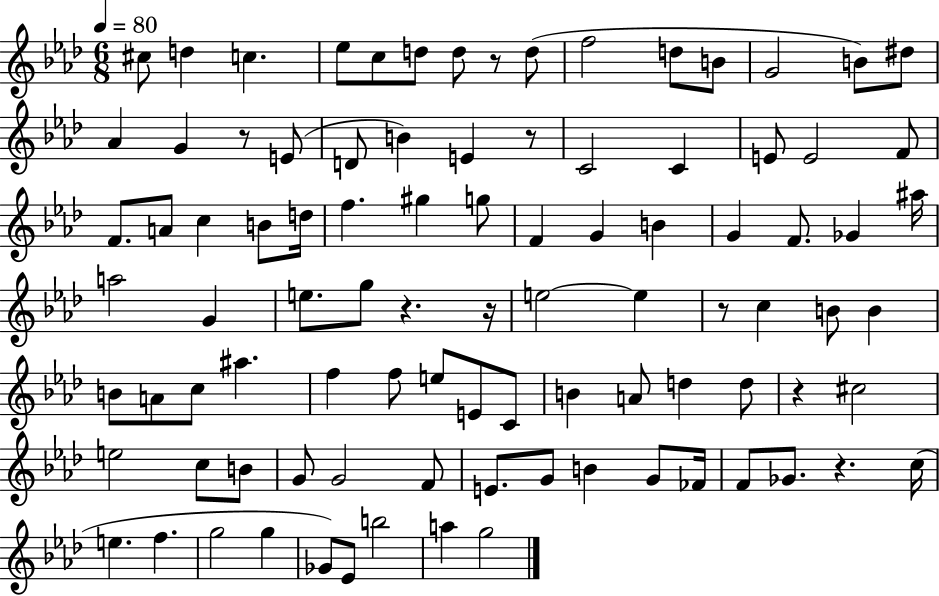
{
  \clef treble
  \numericTimeSignature
  \time 6/8
  \key aes \major
  \tempo 4 = 80
  cis''8 d''4 c''4. | ees''8 c''8 d''8 d''8 r8 d''8( | f''2 d''8 b'8 | g'2 b'8) dis''8 | \break aes'4 g'4 r8 e'8( | d'8 b'4) e'4 r8 | c'2 c'4 | e'8 e'2 f'8 | \break f'8. a'8 c''4 b'8 d''16 | f''4. gis''4 g''8 | f'4 g'4 b'4 | g'4 f'8. ges'4 ais''16 | \break a''2 g'4 | e''8. g''8 r4. r16 | e''2~ e''4 | r8 c''4 b'8 b'4 | \break b'8 a'8 c''8 ais''4. | f''4 f''8 e''8 e'8 c'8 | b'4 a'8 d''4 d''8 | r4 cis''2 | \break e''2 c''8 b'8 | g'8 g'2 f'8 | e'8. g'8 b'4 g'8 fes'16 | f'8 ges'8. r4. c''16( | \break e''4. f''4. | g''2 g''4 | ges'8) ees'8 b''2 | a''4 g''2 | \break \bar "|."
}